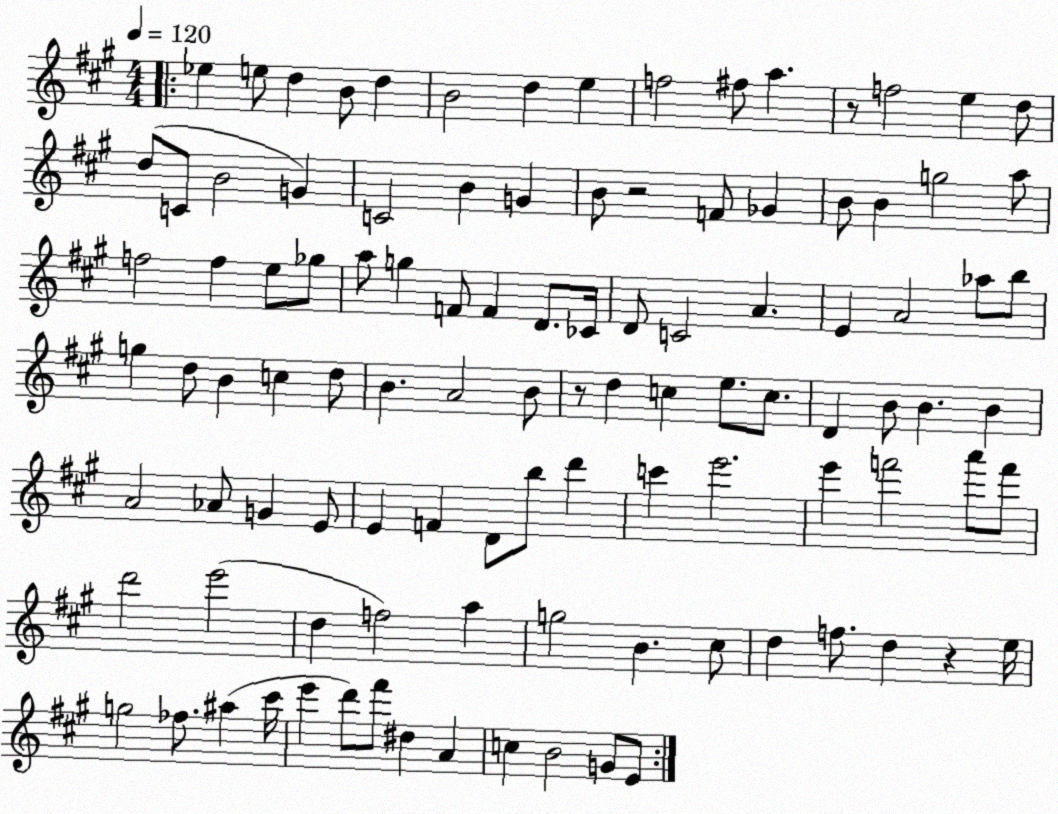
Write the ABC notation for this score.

X:1
T:
M:4/4
L:1/8
Q:1/4=120
K:A
|: _e2 =e d2 B d2 | B4 d2 e2 | =f4 ^f a3 | z =f4 e2 d |
(d =C B4 =G2) | =C4 B2 =G2 | B z4 =F _G2 | B B2 =g4 a |
=f4 =f2 e _g | a =g2 =F =F2 D3/2 _C/2 | D =C4 A3 | E2 A4 _a b |
=g2 d B2 =c2 d | B3 A4 B | z d2 =c2 e3/2 =c3/2 | D2 B B3 B2 |
A4 _A =G2 E | E2 =F2 D b d'2 | =c'2 e'6 | e'2 =f'4 a' =f' |
d'4 (e'4 | d2 =f4) a2 | =g4 B3 c | d2 =f3/2 d2 z2 e/2 |
=g4 _f3/2 (^a2 c'/2 | e'2 d') f' ^d2 A2 | =c2 B4 =G E :|